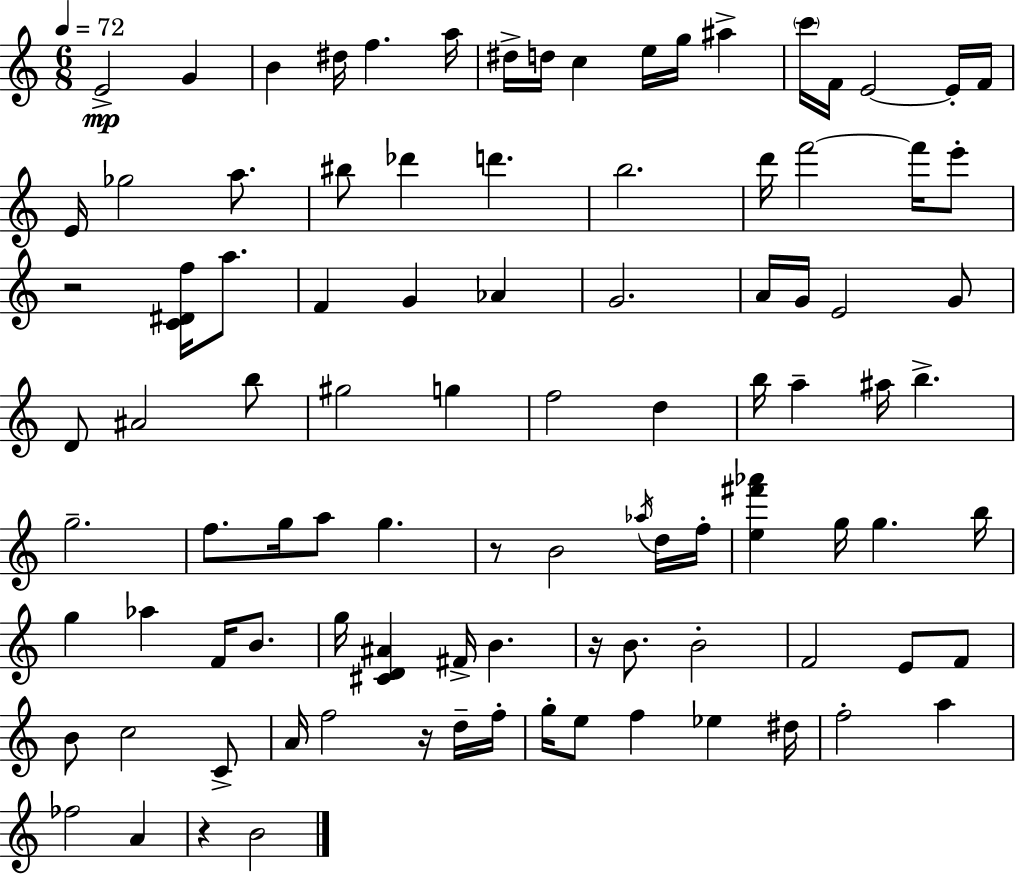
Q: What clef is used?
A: treble